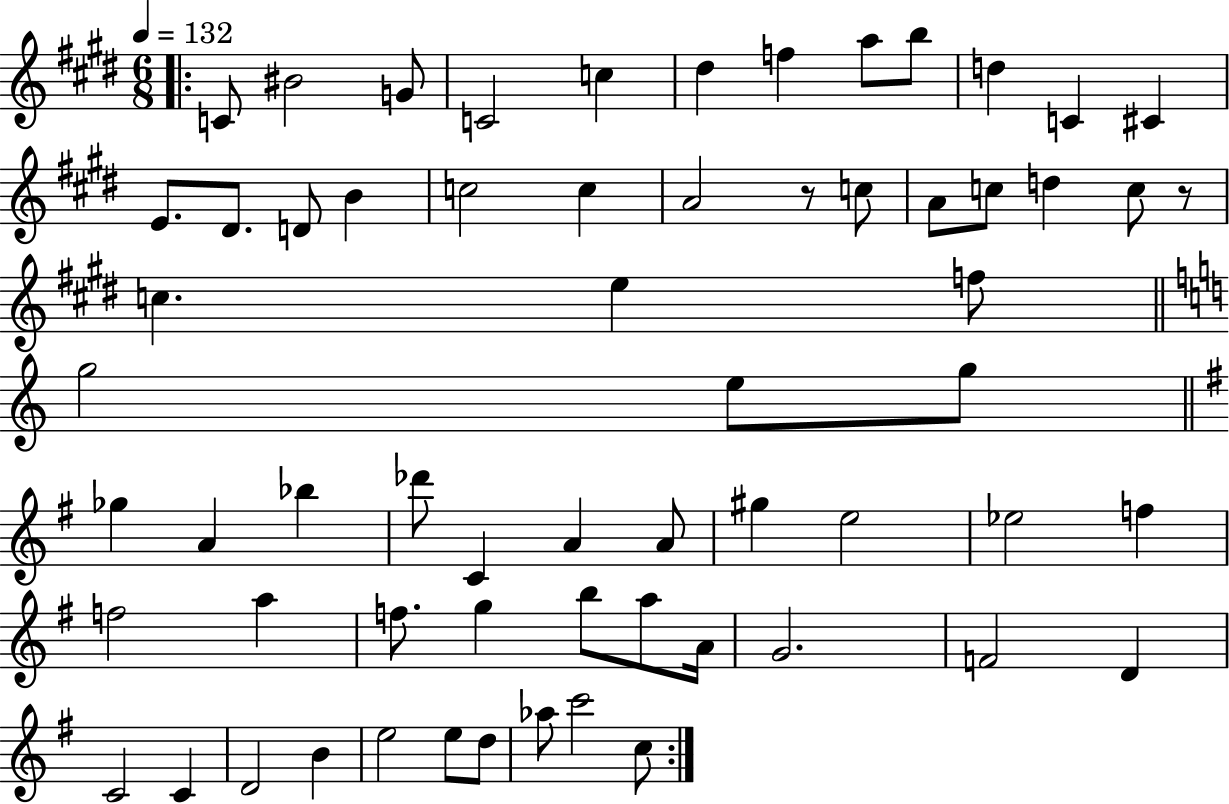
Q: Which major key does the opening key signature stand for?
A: E major